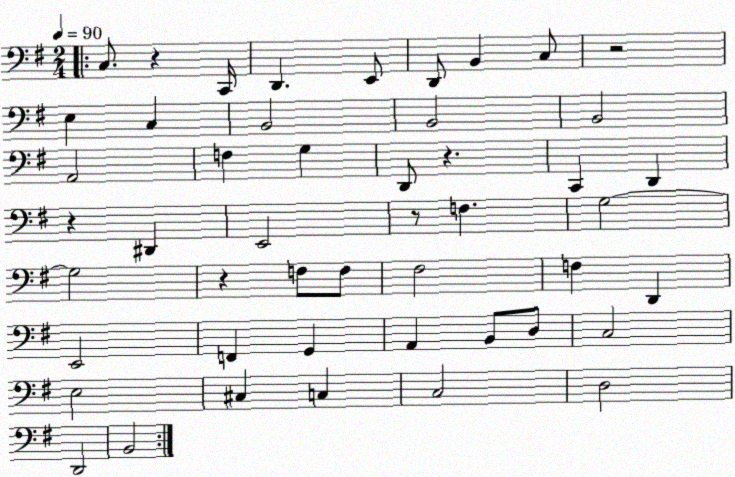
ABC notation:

X:1
T:
M:2/4
L:1/8
Q:1/4=90
K:G clef=bass
|: C,3/2 z2 C,,/2 | D,,3 E,, | D,, B,,2 C, | z4 |
E,2 C,2 | B,,4 | B,,4 | B,,4 |
A,,4 | =F,2 G,2 | D,, z3 | C,,2 D,,2 |
z2 ^D,,2 | E,,4 | z =F,3 | G,4- |
G,4 | z2 =F, =F, | F,4 | =F,2 D,,2 |
E,,4 | =F,,2 G,,2 | A,,2 B,, D, | C,4 |
E,4 | ^C,2 =C,2 | C,4 | D,4 |
D,,4 | B,,4 :|